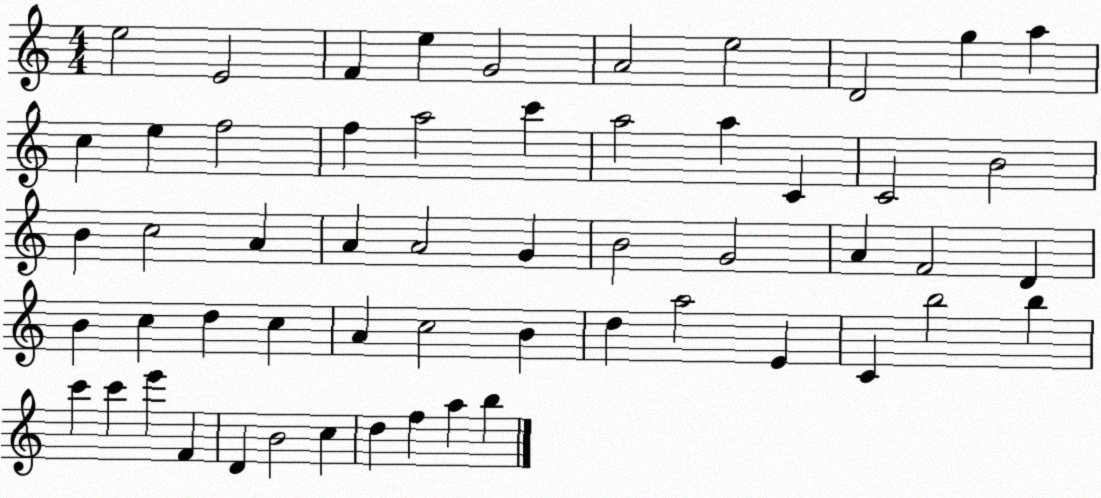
X:1
T:
M:4/4
L:1/8
K:C
e4 E4 | F2 e2 G4 | A4 e4 | D4 g2 a2 |
c2 e2 f4 | f2 a4 c'2 | a4 a2 C2 | C4 B4 |
B2 c4 A2 | A2 A4 G2 | B4 G4 | A2 F4 D2 |
B2 c2 d2 c2 | A2 c4 B2 | d2 a4 E2 | C2 b4 b2 |
c'2 c'2 e'2 F2 | D2 B4 c2 | d2 f2 a2 b2 |]